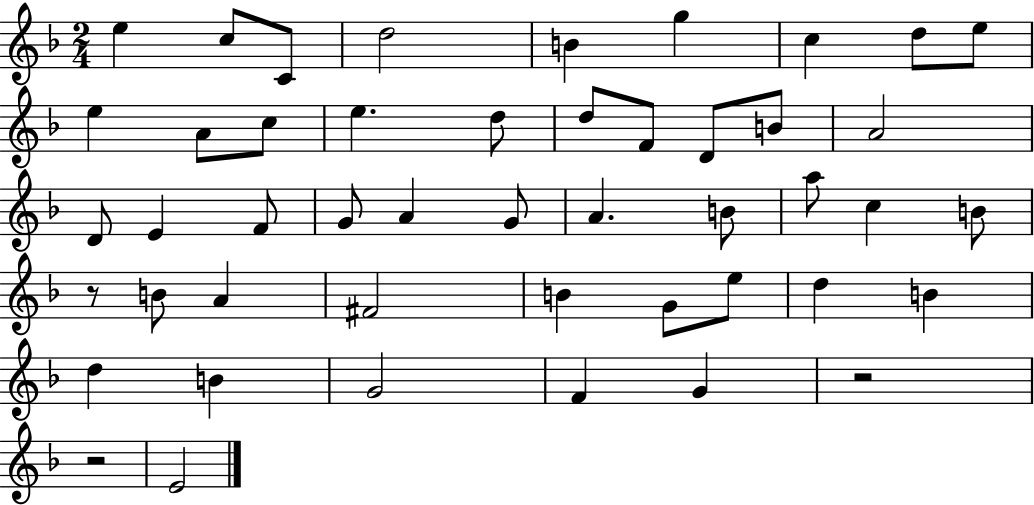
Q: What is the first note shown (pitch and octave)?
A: E5